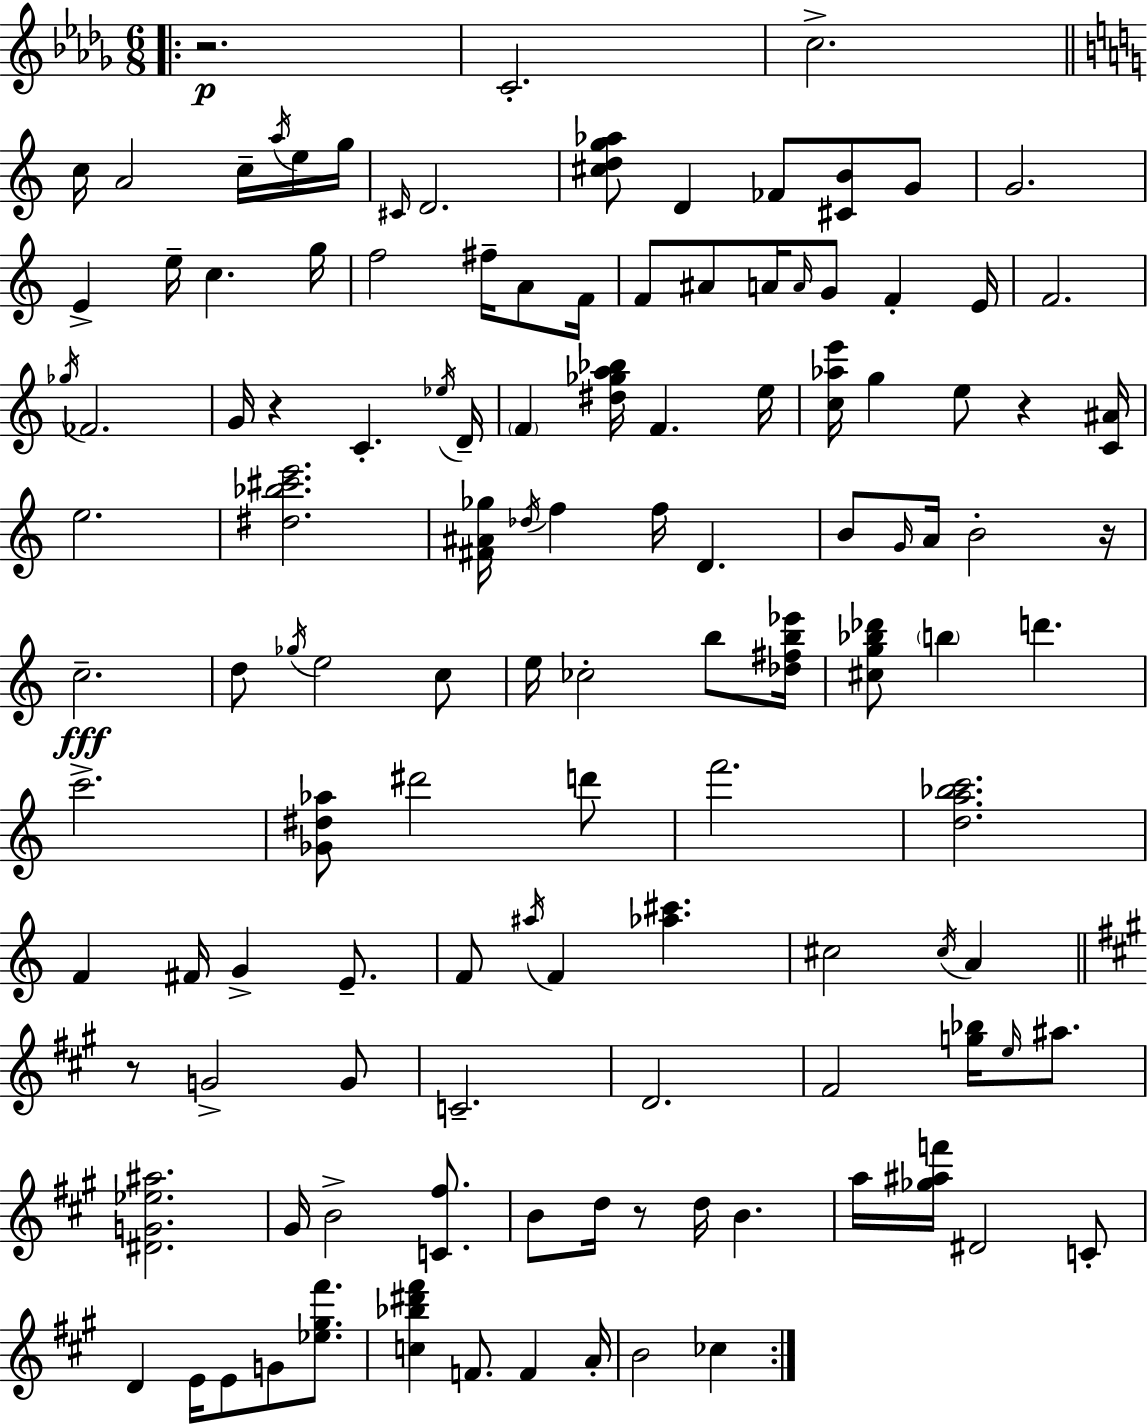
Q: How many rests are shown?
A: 6